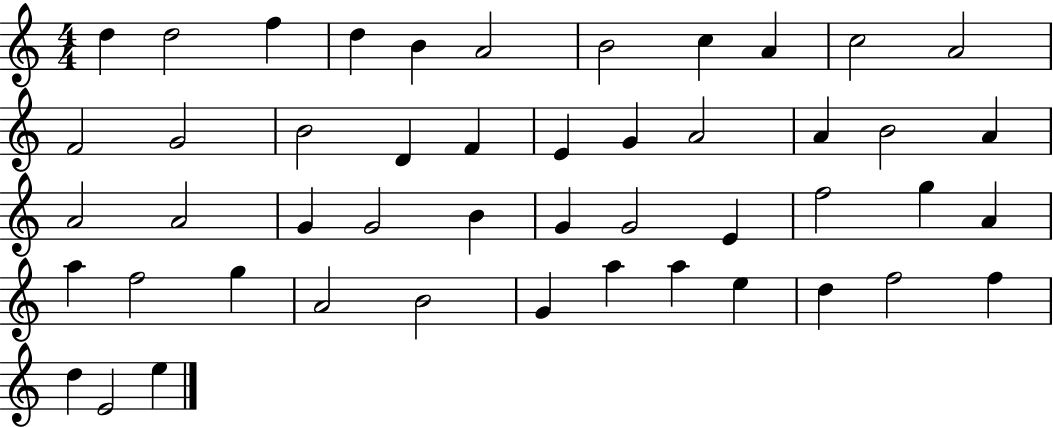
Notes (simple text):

D5/q D5/h F5/q D5/q B4/q A4/h B4/h C5/q A4/q C5/h A4/h F4/h G4/h B4/h D4/q F4/q E4/q G4/q A4/h A4/q B4/h A4/q A4/h A4/h G4/q G4/h B4/q G4/q G4/h E4/q F5/h G5/q A4/q A5/q F5/h G5/q A4/h B4/h G4/q A5/q A5/q E5/q D5/q F5/h F5/q D5/q E4/h E5/q